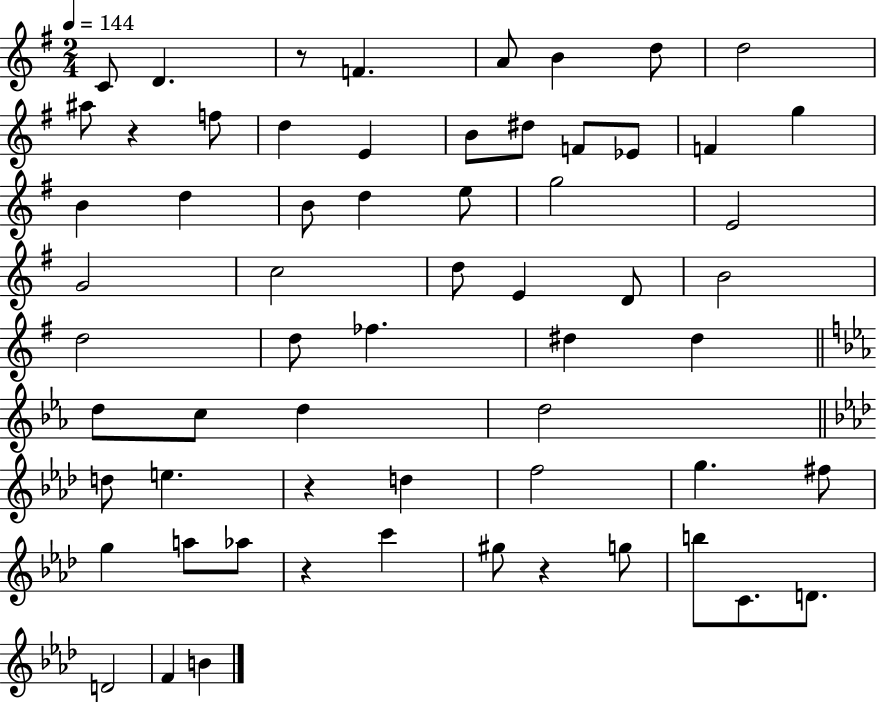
{
  \clef treble
  \numericTimeSignature
  \time 2/4
  \key g \major
  \tempo 4 = 144
  c'8 d'4. | r8 f'4. | a'8 b'4 d''8 | d''2 | \break ais''8 r4 f''8 | d''4 e'4 | b'8 dis''8 f'8 ees'8 | f'4 g''4 | \break b'4 d''4 | b'8 d''4 e''8 | g''2 | e'2 | \break g'2 | c''2 | d''8 e'4 d'8 | b'2 | \break d''2 | d''8 fes''4. | dis''4 dis''4 | \bar "||" \break \key c \minor d''8 c''8 d''4 | d''2 | \bar "||" \break \key aes \major d''8 e''4. | r4 d''4 | f''2 | g''4. fis''8 | \break g''4 a''8 aes''8 | r4 c'''4 | gis''8 r4 g''8 | b''8 c'8. d'8. | \break d'2 | f'4 b'4 | \bar "|."
}